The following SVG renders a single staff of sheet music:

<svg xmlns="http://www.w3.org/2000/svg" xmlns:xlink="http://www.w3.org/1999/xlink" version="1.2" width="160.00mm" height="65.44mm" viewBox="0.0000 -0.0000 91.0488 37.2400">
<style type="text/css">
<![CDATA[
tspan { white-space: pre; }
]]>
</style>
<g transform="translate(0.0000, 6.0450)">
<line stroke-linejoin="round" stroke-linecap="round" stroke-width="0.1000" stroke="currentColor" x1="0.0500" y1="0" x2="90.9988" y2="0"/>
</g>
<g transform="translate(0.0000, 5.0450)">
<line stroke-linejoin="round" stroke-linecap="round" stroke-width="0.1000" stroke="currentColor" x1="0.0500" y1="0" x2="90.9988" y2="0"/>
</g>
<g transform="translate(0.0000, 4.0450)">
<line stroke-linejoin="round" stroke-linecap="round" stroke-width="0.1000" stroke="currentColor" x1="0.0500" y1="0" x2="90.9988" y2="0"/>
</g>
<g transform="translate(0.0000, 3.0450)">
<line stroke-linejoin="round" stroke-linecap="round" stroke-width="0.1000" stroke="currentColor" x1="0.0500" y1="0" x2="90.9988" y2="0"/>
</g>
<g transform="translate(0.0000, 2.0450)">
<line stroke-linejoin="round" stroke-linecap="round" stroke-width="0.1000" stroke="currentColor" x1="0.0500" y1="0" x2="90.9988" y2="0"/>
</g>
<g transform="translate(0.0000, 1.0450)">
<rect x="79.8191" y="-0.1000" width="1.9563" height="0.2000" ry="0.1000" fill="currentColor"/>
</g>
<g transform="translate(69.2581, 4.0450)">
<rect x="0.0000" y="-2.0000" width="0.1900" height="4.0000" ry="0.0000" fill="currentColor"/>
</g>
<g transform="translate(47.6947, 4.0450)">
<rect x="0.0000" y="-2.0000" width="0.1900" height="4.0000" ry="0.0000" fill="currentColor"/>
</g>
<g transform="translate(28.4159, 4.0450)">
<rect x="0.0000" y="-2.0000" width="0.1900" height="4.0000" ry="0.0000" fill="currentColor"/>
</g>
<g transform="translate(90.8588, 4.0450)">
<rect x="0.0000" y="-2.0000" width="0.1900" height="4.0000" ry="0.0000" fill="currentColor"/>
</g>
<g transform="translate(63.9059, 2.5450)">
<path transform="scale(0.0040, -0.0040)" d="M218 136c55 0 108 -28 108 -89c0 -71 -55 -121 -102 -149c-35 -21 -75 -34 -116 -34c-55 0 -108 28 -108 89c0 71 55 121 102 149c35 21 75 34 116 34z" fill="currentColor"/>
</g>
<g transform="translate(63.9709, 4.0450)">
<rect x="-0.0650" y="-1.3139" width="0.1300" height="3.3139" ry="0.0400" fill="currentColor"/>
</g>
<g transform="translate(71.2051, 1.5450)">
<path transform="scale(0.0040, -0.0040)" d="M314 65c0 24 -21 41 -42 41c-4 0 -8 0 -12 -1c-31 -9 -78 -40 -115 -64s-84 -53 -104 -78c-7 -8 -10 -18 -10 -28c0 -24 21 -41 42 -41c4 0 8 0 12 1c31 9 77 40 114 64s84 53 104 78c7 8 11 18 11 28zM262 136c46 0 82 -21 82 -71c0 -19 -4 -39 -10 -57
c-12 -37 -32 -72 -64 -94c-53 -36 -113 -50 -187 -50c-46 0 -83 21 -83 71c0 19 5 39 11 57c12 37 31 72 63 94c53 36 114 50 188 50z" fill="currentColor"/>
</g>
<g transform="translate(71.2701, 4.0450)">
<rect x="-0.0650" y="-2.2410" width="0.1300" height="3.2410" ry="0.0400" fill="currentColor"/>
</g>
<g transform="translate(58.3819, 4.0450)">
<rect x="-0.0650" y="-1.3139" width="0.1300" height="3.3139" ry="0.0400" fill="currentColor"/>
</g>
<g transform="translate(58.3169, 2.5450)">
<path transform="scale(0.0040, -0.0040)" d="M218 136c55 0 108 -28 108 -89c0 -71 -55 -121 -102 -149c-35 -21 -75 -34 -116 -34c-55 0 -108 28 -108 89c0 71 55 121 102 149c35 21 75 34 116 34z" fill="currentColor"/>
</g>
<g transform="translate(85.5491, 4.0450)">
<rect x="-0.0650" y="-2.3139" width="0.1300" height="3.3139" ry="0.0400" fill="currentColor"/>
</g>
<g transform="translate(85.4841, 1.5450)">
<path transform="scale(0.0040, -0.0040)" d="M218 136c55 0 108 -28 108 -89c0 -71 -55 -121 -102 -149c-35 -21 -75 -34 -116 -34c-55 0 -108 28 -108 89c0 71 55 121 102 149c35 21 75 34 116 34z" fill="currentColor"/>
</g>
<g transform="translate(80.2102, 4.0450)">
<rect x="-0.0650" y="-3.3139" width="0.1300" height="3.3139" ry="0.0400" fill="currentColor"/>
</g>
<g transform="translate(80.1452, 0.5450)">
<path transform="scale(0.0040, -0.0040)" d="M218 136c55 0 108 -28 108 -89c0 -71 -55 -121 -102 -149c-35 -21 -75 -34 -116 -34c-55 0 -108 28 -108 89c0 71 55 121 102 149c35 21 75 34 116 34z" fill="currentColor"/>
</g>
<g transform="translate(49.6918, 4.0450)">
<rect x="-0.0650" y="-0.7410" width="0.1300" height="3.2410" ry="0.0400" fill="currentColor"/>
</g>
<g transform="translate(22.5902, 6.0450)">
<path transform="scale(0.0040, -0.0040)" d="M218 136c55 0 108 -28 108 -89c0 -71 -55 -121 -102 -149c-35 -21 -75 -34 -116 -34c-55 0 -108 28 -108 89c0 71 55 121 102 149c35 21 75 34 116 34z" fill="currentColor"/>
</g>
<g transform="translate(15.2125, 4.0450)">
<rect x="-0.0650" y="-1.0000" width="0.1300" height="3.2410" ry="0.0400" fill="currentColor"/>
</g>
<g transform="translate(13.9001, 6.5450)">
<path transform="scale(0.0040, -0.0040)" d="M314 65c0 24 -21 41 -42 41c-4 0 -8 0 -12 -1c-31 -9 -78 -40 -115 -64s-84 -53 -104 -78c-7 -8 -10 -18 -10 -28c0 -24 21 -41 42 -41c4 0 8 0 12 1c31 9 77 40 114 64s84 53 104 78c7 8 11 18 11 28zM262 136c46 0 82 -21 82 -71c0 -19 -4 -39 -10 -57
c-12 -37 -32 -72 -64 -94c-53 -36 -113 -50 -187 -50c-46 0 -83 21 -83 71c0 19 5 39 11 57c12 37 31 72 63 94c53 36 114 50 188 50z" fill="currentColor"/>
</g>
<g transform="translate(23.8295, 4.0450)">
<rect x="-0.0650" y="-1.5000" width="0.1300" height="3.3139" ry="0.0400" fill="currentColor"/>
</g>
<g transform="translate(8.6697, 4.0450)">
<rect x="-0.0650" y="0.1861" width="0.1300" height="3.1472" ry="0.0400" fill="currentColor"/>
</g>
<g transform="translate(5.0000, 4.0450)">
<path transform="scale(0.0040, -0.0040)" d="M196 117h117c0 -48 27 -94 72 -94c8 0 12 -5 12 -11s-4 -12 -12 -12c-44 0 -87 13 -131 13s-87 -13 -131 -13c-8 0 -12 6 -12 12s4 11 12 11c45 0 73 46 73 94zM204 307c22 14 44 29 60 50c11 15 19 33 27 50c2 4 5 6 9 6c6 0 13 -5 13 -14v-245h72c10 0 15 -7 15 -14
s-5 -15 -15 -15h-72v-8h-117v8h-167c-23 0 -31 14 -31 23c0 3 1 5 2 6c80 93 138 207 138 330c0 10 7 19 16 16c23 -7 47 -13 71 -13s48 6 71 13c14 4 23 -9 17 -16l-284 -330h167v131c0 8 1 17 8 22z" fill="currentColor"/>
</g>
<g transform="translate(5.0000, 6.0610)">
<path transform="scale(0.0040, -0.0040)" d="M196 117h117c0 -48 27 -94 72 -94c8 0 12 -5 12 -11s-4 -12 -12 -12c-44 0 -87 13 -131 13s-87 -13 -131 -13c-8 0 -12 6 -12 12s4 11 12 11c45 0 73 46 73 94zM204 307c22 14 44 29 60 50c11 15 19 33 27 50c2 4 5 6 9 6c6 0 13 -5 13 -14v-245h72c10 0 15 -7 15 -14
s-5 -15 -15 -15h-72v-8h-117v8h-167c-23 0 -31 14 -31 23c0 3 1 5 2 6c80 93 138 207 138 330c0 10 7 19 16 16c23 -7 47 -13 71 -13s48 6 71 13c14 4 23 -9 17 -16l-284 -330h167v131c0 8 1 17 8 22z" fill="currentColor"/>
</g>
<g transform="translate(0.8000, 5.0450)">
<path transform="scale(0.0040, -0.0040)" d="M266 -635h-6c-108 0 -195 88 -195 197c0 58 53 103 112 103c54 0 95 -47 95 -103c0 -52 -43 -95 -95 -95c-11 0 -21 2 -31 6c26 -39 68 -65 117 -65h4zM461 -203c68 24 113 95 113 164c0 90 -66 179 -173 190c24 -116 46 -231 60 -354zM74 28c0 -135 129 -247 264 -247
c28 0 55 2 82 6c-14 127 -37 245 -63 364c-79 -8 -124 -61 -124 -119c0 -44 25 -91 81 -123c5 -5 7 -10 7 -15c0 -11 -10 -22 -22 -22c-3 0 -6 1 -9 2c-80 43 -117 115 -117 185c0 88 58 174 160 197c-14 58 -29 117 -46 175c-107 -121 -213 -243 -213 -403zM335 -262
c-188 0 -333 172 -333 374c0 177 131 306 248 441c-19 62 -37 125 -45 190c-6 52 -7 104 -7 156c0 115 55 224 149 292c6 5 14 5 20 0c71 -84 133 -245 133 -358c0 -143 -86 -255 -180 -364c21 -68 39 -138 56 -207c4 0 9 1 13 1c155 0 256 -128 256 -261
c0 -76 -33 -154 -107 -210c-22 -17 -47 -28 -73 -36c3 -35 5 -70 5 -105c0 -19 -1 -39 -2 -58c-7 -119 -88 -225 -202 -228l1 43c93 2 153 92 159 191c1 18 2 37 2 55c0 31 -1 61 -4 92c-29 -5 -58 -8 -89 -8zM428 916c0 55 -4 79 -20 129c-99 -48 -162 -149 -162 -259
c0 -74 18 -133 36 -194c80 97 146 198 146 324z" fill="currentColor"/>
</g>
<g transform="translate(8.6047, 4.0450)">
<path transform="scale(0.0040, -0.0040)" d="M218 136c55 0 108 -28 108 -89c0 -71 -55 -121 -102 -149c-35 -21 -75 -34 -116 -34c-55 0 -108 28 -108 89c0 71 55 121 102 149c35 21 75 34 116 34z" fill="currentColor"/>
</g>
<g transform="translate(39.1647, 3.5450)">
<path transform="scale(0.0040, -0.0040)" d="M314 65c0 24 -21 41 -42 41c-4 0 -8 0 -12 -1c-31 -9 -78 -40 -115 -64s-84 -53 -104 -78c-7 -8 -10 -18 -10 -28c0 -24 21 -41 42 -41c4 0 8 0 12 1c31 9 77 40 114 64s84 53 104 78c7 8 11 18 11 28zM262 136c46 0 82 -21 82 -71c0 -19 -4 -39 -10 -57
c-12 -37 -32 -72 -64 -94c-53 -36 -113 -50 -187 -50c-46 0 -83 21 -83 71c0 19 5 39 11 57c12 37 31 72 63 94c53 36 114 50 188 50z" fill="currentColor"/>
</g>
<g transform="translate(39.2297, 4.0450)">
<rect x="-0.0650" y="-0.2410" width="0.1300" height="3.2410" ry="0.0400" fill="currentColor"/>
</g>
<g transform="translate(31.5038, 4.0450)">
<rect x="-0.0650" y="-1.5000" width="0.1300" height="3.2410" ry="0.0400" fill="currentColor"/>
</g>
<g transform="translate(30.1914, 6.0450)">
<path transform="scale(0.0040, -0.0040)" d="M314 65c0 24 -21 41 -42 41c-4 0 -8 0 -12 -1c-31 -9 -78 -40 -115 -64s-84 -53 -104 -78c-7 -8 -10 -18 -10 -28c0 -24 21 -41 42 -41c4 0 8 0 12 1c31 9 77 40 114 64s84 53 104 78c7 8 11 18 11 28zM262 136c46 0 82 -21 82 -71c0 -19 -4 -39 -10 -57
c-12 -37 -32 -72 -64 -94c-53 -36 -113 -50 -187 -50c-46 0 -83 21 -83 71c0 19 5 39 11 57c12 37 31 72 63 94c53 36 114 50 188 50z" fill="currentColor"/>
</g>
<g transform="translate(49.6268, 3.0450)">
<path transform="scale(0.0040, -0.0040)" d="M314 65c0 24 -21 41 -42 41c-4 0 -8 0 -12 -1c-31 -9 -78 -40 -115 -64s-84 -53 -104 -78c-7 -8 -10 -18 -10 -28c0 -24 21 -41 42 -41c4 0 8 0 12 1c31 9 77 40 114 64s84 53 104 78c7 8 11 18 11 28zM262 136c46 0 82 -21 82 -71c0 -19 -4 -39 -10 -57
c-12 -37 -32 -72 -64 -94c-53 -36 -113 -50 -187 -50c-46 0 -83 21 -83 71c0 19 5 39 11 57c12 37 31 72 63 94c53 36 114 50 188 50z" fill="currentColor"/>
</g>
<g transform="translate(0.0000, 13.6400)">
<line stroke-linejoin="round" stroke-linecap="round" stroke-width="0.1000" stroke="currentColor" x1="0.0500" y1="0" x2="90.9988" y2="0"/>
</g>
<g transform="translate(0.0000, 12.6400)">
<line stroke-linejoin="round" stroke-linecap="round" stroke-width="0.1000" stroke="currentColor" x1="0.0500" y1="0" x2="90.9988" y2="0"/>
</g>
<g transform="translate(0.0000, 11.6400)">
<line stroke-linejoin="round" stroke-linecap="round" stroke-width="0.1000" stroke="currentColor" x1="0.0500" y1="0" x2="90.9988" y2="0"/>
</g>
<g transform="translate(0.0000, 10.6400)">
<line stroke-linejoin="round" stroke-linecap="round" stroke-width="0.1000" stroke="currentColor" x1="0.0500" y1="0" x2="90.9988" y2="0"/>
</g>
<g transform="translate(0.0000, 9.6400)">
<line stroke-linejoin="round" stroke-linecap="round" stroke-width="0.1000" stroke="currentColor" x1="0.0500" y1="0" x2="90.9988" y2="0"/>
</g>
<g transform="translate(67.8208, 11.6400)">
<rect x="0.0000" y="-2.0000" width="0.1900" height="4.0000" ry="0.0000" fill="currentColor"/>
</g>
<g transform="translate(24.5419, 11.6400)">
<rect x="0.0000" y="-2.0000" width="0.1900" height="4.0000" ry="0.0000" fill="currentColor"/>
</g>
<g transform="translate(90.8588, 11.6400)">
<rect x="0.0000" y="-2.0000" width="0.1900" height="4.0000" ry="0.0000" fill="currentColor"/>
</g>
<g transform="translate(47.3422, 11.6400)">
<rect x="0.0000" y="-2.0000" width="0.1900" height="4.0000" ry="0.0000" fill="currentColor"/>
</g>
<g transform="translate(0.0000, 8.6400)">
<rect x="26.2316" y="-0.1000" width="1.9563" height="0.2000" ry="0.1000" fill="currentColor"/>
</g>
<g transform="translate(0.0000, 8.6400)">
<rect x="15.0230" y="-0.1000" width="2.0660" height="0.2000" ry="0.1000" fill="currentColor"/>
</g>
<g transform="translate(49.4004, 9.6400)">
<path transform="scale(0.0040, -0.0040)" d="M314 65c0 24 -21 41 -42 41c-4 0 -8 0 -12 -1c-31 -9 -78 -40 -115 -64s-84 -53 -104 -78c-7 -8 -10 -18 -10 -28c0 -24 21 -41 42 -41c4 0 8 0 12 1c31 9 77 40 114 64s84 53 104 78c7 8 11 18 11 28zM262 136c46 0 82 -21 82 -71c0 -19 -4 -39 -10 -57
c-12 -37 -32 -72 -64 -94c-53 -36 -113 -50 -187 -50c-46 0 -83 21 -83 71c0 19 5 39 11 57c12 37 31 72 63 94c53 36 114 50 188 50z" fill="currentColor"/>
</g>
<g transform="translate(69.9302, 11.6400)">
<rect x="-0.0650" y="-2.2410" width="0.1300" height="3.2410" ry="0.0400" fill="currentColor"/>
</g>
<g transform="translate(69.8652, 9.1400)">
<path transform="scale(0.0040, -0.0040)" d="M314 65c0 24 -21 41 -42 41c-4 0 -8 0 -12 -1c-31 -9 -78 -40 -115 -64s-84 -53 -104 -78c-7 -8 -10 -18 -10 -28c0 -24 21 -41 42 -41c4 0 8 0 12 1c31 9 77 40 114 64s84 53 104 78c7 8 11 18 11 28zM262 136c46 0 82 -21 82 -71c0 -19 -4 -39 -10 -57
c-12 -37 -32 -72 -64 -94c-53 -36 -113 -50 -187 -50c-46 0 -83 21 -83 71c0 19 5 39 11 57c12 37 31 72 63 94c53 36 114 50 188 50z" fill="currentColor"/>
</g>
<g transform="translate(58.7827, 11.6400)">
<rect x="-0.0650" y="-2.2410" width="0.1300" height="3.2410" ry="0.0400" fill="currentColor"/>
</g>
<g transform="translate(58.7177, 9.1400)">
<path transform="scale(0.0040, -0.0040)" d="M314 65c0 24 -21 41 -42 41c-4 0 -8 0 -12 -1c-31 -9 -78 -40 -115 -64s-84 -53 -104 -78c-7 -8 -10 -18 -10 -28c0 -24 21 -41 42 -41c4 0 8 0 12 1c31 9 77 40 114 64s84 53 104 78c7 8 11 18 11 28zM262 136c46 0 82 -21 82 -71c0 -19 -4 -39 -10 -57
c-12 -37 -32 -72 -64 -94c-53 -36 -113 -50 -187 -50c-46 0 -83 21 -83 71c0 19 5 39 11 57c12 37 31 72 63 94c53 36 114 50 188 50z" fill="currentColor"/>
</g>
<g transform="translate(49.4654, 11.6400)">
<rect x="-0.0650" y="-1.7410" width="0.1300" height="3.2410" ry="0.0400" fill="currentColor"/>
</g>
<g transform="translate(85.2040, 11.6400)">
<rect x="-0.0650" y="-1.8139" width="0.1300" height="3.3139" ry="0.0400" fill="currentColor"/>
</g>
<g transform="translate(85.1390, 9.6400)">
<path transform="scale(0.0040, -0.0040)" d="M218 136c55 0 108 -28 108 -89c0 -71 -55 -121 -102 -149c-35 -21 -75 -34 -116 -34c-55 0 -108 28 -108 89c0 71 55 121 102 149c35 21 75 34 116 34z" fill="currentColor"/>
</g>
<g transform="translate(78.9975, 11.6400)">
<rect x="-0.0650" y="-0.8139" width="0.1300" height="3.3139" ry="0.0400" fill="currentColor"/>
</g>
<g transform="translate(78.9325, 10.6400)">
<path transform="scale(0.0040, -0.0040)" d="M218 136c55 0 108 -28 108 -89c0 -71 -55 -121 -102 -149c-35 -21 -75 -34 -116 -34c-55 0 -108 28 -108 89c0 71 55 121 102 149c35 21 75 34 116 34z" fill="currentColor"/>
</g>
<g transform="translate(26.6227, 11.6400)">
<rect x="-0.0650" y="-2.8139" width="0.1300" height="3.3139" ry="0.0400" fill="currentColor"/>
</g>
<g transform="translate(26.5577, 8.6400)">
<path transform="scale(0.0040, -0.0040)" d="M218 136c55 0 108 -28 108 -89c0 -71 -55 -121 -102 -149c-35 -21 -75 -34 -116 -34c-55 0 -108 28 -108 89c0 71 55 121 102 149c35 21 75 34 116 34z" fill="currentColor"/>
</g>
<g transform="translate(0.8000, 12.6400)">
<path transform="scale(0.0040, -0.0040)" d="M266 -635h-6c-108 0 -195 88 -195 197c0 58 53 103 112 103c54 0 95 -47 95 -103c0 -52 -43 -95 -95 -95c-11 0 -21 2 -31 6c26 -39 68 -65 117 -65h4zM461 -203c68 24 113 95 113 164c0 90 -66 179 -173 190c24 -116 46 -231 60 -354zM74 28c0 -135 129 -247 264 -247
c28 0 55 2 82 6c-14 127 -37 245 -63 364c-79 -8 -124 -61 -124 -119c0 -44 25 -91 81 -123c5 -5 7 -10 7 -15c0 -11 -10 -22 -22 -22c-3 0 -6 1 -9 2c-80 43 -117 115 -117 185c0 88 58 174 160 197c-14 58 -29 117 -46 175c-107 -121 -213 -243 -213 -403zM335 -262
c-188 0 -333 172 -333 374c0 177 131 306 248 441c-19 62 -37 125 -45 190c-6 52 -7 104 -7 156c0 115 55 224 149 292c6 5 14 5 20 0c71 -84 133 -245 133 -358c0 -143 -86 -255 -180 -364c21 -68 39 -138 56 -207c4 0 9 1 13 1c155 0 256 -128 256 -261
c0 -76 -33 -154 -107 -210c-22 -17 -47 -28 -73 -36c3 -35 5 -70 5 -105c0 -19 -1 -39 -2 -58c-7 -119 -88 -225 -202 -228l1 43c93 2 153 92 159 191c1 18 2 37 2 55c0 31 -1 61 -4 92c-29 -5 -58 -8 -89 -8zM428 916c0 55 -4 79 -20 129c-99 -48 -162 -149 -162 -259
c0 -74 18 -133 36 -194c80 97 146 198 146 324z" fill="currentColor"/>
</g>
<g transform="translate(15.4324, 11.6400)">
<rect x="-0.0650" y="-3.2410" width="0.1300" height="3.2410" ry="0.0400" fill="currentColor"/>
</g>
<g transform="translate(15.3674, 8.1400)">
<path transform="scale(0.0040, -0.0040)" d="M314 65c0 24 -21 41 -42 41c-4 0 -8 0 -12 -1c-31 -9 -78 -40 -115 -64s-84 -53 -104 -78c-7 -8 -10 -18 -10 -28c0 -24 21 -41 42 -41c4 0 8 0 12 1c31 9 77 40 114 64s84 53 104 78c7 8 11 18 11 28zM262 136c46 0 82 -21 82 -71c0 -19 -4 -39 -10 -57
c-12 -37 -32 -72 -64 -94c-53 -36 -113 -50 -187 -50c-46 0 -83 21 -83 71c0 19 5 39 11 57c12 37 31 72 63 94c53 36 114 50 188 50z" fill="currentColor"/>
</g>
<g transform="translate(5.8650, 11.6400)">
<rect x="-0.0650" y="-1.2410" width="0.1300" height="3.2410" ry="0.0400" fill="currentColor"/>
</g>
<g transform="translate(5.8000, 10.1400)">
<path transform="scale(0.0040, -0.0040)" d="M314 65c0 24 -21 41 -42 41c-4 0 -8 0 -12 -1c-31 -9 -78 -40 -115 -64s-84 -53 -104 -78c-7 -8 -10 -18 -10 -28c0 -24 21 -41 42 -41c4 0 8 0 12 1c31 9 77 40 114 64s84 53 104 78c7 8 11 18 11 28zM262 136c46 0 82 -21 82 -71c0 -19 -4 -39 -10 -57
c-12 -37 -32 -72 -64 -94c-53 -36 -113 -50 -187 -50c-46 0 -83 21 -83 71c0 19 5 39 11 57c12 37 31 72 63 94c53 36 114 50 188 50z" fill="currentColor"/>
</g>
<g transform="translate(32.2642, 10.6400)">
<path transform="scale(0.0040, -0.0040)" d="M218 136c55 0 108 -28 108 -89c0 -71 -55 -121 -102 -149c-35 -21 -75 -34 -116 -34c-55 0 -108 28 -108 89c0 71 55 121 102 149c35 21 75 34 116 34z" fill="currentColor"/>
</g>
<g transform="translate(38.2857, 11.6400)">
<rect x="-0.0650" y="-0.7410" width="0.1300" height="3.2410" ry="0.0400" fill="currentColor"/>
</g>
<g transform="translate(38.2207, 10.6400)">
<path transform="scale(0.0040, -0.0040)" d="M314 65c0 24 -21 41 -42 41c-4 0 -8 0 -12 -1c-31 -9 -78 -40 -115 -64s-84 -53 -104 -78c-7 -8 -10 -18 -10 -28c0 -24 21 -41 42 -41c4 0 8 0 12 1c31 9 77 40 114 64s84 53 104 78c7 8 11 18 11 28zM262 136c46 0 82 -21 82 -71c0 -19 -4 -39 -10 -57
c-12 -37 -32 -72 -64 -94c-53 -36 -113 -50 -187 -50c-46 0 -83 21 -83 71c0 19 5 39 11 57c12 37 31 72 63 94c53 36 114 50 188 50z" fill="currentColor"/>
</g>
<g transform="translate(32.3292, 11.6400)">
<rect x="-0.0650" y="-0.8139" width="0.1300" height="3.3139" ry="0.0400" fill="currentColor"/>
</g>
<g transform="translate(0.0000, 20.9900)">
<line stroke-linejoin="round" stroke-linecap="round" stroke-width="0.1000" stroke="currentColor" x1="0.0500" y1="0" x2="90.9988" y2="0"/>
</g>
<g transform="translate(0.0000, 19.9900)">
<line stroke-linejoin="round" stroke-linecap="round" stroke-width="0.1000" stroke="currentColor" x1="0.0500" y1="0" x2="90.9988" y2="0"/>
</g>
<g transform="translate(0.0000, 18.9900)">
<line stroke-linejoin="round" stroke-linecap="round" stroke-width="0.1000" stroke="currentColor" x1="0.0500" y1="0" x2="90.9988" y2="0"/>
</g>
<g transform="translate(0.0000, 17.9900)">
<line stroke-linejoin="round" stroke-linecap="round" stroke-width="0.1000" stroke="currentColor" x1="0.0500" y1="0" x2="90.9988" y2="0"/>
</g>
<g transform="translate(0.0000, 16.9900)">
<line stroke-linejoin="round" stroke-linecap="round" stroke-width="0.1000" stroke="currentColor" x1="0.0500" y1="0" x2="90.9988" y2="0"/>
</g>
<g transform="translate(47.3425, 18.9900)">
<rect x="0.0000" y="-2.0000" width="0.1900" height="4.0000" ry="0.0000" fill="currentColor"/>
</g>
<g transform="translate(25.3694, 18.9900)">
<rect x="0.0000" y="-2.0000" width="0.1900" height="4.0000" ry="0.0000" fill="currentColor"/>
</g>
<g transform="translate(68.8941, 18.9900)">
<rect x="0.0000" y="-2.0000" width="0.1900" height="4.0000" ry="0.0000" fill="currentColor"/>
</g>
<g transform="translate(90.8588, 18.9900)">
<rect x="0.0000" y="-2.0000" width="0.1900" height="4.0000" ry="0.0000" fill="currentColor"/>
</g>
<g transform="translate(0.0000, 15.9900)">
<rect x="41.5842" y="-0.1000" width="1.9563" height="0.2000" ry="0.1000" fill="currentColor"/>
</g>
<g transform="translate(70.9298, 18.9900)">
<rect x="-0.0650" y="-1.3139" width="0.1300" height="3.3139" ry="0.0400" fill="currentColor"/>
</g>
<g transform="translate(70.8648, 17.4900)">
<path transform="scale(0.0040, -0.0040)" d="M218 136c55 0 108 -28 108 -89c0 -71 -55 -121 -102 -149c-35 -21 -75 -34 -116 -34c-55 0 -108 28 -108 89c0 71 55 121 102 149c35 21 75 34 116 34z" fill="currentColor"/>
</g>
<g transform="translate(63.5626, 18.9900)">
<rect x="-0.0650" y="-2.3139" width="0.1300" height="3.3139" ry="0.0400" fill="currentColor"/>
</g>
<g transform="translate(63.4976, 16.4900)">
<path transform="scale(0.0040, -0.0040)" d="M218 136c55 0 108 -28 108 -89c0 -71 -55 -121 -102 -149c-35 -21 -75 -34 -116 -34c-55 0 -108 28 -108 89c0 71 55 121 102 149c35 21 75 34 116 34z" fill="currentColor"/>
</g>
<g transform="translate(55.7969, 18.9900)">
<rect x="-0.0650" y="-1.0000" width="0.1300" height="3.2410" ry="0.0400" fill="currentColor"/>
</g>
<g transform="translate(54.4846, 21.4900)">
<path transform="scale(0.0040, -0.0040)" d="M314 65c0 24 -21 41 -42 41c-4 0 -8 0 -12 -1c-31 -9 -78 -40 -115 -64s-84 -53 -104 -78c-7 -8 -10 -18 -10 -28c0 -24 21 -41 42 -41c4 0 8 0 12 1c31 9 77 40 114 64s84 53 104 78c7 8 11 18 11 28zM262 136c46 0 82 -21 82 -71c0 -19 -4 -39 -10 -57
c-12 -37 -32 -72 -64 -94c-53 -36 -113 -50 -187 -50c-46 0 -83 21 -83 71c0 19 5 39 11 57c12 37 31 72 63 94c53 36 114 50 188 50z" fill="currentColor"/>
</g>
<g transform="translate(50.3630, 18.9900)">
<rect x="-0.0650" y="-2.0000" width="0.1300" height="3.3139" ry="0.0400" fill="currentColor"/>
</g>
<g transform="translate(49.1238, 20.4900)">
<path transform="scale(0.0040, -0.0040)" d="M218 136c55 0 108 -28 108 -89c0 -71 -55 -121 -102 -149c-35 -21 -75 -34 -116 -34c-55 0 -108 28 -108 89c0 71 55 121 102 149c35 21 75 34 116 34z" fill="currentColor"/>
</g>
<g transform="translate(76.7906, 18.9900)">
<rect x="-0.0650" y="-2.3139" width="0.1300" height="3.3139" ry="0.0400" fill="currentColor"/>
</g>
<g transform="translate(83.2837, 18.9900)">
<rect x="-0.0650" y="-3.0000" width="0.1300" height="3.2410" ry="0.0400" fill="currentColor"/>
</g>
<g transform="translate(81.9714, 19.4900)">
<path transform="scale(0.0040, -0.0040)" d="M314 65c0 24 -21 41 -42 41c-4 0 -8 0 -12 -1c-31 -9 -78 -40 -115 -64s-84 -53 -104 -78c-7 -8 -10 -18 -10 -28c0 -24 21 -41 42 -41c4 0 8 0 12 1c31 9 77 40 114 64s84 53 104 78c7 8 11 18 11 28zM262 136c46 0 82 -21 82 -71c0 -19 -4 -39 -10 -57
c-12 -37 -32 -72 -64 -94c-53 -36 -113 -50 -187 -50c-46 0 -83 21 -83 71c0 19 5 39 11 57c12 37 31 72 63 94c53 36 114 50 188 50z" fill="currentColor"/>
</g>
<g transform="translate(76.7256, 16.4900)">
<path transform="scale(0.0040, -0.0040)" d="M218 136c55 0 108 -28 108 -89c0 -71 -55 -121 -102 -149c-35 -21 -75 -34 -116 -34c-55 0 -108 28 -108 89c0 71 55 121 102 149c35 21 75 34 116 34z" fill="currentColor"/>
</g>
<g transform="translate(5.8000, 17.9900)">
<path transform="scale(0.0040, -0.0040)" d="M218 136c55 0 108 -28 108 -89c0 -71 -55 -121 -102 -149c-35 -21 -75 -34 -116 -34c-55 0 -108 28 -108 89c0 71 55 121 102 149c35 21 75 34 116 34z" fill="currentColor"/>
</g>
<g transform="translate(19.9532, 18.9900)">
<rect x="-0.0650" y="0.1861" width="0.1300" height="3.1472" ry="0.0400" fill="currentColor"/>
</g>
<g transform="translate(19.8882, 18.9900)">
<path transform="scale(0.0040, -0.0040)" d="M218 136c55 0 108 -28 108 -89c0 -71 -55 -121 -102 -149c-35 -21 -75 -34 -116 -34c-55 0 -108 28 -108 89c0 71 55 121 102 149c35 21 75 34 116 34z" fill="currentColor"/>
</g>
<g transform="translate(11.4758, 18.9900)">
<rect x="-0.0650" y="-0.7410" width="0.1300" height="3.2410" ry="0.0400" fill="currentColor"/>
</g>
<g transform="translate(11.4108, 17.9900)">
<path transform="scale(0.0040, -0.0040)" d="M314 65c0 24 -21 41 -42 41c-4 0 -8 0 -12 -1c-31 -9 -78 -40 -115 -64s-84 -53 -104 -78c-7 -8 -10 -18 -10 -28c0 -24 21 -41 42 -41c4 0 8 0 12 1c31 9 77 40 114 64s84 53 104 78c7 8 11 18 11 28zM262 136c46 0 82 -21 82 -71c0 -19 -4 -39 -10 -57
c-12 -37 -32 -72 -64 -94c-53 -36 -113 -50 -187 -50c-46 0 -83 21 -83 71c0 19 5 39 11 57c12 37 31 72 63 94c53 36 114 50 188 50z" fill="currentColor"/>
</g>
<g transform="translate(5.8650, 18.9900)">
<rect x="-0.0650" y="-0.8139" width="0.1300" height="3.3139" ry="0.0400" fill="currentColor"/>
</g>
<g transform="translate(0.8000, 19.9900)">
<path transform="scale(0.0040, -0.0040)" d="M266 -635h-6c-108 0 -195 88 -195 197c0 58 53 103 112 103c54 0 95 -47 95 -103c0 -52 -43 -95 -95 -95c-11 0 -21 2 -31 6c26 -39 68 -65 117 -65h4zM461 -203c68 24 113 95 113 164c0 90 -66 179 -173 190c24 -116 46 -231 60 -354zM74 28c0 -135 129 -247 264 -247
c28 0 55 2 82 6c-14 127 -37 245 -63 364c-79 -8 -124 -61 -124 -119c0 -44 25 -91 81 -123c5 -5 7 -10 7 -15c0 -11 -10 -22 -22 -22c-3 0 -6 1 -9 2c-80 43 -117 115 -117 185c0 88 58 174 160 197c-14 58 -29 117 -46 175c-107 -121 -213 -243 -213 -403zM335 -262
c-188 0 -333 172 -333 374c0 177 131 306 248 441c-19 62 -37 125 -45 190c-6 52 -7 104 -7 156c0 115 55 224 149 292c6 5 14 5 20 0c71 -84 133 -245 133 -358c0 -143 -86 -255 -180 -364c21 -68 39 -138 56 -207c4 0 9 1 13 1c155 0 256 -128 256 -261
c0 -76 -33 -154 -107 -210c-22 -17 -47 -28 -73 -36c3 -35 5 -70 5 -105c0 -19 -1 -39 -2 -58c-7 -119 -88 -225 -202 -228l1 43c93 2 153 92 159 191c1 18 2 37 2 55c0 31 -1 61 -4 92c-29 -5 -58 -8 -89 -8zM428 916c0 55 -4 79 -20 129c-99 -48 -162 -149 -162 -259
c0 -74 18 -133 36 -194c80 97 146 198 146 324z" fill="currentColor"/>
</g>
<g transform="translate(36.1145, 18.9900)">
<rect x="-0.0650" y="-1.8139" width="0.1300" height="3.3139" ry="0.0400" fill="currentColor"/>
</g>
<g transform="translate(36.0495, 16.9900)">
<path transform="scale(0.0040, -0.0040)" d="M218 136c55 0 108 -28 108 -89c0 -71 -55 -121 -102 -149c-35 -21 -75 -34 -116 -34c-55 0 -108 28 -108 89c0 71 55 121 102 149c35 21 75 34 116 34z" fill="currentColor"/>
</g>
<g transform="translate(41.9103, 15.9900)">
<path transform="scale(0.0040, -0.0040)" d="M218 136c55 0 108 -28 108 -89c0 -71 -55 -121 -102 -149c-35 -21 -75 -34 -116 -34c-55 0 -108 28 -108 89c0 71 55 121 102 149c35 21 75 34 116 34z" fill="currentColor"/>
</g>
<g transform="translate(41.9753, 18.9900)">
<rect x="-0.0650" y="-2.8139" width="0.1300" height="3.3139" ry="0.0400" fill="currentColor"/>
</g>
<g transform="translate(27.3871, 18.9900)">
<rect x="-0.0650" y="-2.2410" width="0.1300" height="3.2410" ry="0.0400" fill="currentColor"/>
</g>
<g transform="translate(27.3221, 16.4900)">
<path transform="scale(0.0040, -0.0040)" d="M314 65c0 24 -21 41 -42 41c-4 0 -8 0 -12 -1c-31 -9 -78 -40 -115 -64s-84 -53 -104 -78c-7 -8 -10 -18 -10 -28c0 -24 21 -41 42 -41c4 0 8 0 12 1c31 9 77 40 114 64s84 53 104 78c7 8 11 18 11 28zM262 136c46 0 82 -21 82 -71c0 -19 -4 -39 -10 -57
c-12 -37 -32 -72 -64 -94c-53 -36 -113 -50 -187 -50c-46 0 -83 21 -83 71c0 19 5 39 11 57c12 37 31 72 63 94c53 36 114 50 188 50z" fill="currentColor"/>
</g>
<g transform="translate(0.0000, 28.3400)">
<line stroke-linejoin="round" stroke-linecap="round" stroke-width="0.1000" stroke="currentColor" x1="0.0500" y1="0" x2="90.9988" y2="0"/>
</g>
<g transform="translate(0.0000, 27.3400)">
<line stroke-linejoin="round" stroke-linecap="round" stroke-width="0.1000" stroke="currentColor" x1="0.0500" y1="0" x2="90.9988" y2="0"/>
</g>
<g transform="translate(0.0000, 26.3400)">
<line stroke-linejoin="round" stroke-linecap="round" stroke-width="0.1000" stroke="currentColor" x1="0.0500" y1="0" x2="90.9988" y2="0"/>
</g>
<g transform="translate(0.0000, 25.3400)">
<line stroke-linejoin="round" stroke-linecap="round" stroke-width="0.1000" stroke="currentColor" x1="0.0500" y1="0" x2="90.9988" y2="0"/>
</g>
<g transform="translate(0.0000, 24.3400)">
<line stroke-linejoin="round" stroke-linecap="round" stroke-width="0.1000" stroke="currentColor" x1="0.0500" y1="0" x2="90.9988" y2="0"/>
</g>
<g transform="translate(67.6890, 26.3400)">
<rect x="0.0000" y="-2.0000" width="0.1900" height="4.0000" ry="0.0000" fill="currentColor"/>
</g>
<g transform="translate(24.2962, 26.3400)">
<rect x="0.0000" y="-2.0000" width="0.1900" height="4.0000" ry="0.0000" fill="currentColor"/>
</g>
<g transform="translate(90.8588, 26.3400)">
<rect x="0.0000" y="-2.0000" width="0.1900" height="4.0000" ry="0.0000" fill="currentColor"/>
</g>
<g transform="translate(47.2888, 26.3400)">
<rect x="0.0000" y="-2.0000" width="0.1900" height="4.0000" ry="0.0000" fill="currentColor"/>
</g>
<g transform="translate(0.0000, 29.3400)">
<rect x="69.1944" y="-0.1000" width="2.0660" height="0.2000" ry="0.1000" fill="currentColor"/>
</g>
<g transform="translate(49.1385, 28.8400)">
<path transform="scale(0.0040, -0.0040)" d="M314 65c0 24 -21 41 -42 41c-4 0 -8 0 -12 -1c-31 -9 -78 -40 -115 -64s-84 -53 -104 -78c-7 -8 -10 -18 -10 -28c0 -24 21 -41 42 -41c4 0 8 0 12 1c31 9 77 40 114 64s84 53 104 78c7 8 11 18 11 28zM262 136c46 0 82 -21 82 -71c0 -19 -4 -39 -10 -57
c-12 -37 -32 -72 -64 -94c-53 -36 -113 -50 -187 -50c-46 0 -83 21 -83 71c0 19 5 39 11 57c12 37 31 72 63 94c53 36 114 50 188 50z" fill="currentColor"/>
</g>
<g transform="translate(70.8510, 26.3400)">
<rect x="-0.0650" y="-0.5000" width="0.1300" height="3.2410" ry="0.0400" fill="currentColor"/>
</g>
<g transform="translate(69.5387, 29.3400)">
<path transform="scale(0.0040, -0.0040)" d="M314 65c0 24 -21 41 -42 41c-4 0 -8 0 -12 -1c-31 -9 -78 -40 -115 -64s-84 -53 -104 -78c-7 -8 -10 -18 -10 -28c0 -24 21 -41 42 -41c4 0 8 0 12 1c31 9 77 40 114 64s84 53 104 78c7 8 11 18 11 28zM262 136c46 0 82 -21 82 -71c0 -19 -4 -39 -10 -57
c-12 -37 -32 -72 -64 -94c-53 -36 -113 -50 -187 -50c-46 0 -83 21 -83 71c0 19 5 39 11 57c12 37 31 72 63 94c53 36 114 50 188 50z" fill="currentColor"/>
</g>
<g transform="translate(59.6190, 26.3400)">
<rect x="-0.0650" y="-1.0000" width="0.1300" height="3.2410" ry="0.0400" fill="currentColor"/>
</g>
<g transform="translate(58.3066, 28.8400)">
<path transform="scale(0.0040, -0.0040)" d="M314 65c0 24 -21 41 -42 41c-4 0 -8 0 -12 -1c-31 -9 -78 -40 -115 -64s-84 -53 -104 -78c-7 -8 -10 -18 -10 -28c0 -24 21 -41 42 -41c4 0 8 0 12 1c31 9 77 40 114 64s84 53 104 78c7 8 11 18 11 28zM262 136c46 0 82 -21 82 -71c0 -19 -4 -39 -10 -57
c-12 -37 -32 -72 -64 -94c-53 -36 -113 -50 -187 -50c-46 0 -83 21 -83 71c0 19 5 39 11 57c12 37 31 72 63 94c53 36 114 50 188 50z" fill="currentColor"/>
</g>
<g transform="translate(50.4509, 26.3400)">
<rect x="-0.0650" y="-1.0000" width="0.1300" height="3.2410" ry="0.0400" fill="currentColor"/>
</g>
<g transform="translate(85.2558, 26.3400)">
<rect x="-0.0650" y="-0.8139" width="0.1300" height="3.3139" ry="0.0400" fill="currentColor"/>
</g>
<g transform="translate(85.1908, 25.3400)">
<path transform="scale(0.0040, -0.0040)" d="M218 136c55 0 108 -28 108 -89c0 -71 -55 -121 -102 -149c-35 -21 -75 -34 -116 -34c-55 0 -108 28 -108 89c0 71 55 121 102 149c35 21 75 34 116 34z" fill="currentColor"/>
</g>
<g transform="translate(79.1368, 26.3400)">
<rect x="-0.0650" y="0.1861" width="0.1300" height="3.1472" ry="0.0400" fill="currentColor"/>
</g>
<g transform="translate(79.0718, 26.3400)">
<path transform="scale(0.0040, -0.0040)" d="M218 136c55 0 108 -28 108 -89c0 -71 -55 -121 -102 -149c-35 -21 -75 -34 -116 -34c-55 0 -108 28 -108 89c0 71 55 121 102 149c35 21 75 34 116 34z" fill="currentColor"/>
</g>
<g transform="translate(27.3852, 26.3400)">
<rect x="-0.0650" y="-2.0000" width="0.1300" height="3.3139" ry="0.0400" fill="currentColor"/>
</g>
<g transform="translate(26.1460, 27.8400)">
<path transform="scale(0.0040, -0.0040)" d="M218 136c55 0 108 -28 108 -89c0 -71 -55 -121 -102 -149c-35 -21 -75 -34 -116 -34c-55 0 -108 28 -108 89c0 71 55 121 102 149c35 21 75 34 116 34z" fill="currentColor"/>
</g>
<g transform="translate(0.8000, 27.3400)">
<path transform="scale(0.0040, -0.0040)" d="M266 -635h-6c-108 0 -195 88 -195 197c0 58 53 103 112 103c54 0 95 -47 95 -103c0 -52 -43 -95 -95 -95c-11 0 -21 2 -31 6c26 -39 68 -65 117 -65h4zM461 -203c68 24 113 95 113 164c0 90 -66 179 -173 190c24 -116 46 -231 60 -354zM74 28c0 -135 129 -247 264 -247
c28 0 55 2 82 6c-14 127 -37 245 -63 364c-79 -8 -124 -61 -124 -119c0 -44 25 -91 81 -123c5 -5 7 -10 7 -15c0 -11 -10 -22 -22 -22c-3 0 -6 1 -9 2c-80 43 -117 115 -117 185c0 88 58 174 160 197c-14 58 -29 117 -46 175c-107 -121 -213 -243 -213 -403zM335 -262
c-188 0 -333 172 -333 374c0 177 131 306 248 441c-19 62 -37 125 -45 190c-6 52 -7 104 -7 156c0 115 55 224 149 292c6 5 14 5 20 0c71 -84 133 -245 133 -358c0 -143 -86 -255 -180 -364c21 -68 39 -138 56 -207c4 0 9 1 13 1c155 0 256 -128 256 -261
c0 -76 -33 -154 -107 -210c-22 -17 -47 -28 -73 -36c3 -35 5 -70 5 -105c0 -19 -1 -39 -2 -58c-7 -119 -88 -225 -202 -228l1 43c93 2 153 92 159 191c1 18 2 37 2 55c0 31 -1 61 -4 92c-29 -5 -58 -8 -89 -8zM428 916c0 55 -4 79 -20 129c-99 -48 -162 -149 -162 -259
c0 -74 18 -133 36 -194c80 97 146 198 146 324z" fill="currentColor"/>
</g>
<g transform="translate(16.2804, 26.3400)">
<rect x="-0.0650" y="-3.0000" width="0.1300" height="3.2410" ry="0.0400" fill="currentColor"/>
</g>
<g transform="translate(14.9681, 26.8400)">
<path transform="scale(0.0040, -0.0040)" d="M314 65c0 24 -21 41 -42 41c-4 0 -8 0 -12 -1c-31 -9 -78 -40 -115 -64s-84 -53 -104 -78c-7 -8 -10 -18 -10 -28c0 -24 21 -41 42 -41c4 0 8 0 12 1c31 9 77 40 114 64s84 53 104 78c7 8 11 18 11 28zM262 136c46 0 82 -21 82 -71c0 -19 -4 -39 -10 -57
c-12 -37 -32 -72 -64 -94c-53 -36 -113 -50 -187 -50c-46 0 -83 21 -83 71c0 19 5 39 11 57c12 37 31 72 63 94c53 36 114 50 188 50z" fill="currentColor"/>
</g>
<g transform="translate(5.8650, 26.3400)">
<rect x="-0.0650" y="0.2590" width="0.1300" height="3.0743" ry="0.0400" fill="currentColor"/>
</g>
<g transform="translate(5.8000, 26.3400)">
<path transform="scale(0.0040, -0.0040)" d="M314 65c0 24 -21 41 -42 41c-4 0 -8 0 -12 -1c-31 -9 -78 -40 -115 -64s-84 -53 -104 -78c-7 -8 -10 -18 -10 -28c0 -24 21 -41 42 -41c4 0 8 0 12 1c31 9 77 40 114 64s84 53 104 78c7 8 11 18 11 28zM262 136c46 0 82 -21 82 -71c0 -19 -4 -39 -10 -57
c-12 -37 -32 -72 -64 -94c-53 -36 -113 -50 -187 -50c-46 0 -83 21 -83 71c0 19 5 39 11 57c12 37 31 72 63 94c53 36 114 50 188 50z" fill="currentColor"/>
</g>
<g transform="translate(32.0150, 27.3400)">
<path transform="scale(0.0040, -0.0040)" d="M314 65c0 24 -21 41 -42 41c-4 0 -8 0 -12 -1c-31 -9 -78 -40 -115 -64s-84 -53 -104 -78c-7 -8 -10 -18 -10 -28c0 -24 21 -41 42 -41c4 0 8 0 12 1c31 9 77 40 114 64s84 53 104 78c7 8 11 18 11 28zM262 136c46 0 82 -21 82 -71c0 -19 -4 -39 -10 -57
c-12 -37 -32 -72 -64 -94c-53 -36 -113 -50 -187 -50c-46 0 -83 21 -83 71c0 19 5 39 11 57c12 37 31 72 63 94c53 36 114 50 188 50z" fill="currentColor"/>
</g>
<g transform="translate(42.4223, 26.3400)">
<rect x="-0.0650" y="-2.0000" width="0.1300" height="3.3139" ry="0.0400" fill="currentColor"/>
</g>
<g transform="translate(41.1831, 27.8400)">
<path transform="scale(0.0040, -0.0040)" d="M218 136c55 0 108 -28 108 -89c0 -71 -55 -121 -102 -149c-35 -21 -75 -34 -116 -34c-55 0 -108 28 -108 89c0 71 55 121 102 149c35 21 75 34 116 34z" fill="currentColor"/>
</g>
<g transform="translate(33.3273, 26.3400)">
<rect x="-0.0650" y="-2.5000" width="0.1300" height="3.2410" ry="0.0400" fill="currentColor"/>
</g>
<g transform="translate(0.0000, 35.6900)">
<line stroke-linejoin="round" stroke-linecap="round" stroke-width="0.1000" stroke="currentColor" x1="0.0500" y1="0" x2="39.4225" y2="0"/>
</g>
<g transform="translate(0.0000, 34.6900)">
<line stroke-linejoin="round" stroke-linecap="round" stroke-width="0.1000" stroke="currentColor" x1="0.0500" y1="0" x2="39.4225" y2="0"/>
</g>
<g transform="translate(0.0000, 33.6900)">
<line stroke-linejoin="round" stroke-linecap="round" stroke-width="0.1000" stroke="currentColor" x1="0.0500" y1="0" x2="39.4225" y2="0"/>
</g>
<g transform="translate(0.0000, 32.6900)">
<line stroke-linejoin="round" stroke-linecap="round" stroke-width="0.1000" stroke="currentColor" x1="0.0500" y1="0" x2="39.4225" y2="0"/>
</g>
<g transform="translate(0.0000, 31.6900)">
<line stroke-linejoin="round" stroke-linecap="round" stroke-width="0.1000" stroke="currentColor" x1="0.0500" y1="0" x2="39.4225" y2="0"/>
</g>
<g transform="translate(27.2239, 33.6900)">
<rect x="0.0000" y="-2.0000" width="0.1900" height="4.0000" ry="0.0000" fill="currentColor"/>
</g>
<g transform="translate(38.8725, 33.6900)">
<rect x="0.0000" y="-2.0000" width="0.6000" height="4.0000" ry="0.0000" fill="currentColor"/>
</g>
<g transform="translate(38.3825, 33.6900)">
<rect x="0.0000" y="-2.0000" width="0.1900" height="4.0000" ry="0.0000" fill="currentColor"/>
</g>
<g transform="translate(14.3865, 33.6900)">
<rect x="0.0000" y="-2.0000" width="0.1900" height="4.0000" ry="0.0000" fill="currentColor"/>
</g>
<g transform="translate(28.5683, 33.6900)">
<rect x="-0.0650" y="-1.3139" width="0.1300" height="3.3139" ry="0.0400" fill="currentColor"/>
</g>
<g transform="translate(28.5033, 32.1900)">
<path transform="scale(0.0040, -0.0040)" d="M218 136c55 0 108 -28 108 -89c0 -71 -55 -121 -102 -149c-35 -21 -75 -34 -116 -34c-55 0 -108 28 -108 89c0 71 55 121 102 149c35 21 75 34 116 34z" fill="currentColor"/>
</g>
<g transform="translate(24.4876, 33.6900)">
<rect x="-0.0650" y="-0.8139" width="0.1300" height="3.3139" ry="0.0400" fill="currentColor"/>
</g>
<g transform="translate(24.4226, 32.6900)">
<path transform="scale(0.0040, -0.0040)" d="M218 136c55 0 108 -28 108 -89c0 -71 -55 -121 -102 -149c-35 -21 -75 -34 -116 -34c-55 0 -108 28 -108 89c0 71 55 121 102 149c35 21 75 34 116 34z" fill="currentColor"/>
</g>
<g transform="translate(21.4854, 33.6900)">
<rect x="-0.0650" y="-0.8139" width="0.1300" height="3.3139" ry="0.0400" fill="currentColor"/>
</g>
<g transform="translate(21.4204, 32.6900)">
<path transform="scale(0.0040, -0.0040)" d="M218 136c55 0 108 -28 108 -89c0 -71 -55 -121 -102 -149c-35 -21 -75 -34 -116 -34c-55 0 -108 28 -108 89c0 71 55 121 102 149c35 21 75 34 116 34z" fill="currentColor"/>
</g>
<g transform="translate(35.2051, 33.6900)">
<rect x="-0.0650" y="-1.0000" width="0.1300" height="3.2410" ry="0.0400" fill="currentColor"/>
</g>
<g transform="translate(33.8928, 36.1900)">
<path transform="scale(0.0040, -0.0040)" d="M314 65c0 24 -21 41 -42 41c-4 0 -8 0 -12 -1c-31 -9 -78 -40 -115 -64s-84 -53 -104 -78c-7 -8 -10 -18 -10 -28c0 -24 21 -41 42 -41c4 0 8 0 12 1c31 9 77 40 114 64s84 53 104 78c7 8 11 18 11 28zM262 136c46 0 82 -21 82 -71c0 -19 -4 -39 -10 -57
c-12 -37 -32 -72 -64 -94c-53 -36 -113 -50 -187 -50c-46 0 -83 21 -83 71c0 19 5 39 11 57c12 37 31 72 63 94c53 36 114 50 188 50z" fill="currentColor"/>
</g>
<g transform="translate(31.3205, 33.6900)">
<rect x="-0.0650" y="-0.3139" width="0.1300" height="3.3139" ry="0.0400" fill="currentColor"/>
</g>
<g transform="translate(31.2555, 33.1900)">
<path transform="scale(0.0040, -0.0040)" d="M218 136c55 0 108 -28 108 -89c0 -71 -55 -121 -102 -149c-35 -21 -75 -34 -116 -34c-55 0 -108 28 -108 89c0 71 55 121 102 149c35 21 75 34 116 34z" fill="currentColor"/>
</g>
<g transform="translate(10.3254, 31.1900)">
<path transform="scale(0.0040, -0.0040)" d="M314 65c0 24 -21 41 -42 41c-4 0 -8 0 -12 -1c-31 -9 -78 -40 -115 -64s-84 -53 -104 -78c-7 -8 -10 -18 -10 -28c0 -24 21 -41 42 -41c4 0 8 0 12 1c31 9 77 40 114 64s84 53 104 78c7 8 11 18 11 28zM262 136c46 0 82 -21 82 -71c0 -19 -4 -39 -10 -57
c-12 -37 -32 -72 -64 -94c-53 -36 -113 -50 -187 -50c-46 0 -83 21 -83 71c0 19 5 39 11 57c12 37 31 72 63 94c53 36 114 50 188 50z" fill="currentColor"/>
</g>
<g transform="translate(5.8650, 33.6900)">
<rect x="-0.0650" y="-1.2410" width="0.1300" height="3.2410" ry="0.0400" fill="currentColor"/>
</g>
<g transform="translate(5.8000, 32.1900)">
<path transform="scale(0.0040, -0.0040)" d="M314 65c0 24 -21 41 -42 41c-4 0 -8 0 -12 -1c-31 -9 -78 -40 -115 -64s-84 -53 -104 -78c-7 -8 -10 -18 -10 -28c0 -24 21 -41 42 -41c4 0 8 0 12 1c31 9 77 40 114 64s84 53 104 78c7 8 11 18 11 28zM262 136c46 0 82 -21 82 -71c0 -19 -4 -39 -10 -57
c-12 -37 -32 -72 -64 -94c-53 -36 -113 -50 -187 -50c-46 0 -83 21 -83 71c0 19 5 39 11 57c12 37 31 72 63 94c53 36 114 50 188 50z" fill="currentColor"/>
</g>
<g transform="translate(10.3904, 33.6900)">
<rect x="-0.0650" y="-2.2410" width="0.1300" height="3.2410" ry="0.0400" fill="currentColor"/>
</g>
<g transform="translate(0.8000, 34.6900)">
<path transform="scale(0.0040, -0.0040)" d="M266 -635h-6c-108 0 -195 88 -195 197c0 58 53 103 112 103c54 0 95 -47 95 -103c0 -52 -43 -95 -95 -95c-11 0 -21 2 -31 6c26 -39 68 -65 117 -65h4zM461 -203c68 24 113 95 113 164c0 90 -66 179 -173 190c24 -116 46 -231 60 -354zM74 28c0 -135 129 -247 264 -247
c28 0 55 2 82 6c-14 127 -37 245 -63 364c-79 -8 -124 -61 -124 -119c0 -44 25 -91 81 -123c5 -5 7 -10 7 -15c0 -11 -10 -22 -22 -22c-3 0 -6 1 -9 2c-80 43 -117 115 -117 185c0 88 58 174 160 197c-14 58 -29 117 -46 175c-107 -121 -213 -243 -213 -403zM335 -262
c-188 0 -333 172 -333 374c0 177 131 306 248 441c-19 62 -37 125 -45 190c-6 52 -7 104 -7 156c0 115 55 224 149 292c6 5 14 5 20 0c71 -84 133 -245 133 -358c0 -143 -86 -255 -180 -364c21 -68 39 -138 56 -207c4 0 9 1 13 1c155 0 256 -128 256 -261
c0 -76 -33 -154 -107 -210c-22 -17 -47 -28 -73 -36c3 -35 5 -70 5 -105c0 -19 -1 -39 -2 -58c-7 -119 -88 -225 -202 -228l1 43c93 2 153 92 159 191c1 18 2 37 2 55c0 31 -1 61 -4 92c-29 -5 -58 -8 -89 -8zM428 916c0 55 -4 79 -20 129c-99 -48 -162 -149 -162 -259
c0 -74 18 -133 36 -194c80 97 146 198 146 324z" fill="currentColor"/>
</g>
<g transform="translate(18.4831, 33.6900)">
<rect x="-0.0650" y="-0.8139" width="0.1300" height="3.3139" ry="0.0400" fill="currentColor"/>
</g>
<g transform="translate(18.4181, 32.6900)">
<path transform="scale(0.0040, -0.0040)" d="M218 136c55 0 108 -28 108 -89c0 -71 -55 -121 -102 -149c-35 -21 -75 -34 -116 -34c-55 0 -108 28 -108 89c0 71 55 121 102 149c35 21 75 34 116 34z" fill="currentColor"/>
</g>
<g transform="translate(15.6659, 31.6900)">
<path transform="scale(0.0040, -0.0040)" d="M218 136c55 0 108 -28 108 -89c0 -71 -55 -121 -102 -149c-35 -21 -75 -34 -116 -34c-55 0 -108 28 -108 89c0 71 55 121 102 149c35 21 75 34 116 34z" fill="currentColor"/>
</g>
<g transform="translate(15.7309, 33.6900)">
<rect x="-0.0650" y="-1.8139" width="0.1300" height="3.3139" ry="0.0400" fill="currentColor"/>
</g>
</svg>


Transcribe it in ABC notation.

X:1
T:
M:4/4
L:1/8
K:C
B2 D4 E2 | E4 c4 | d4 e2 e2 | g4 b2 g2 |
e4 b4 | a2 d2 d4 | f4 g4 | g4 d2 f2 |
d2 d4 B2 | g4 f2 a2 | F2 D4 g2 | e2 g2 A4 |
B4 A4 | F2 G4 F2 | D4 D4 | C4 B2 d2 |
e4 g4 | f2 d2 d2 d2 | e2 c2 D4 |]